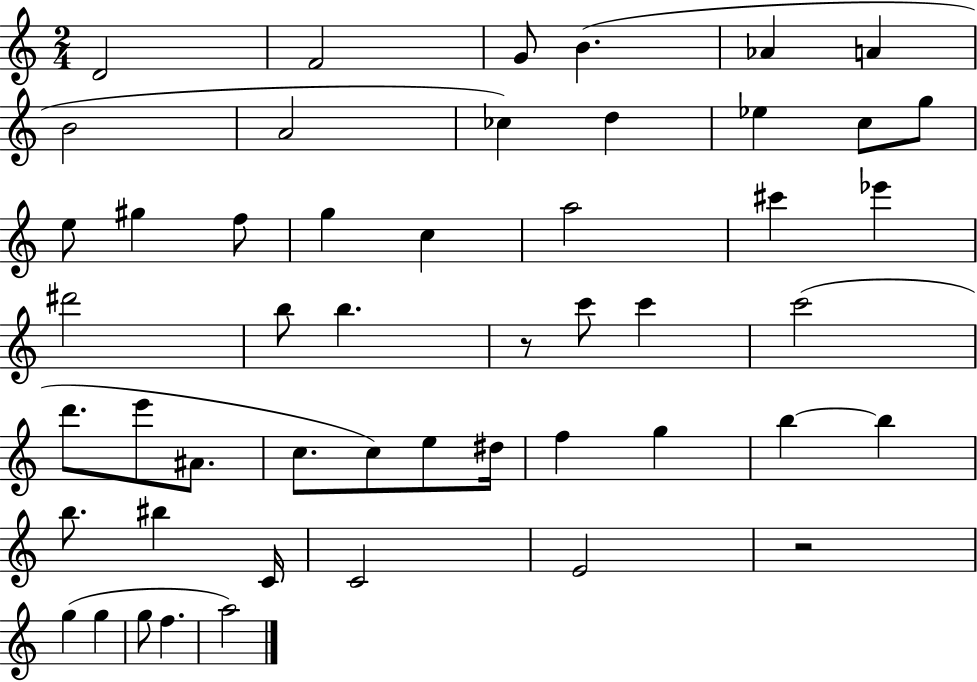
D4/h F4/h G4/e B4/q. Ab4/q A4/q B4/h A4/h Cb5/q D5/q Eb5/q C5/e G5/e E5/e G#5/q F5/e G5/q C5/q A5/h C#6/q Eb6/q D#6/h B5/e B5/q. R/e C6/e C6/q C6/h D6/e. E6/e A#4/e. C5/e. C5/e E5/e D#5/s F5/q G5/q B5/q B5/q B5/e. B#5/q C4/s C4/h E4/h R/h G5/q G5/q G5/e F5/q. A5/h